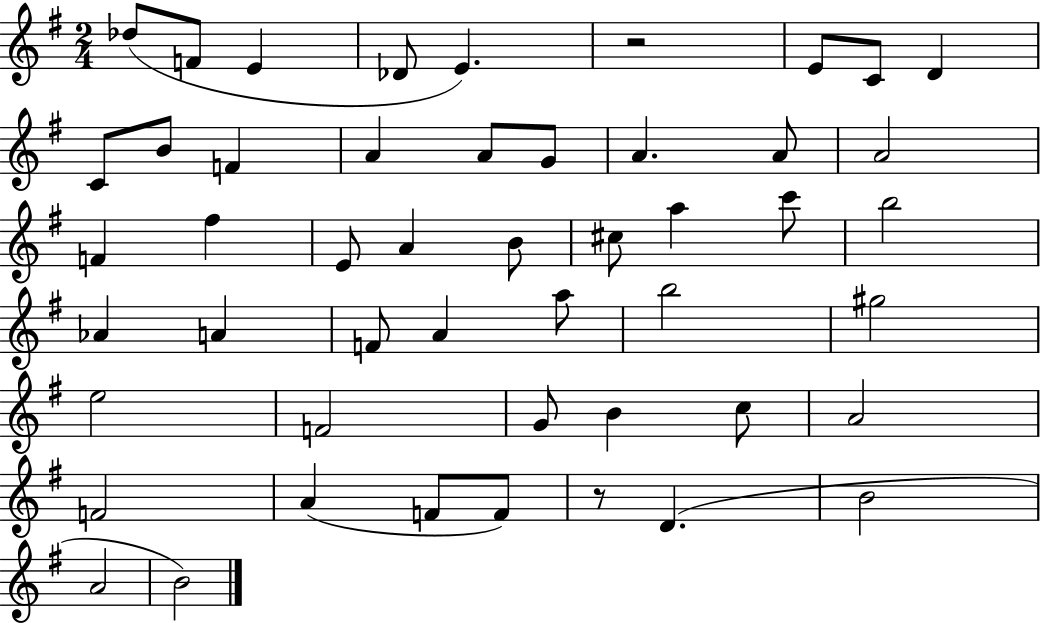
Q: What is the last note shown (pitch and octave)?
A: B4